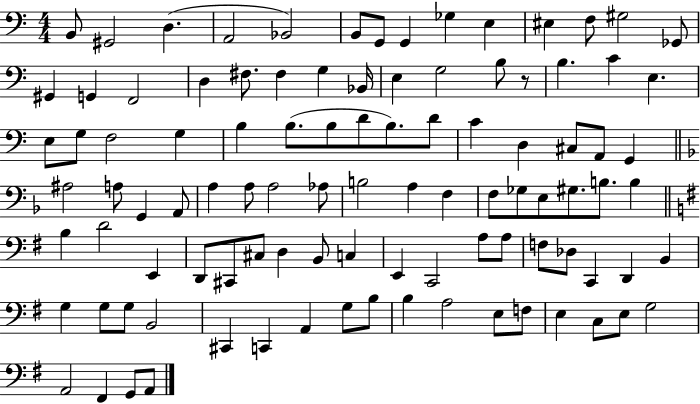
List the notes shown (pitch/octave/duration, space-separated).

B2/e G#2/h D3/q. A2/h Bb2/h B2/e G2/e G2/q Gb3/q E3/q E#3/q F3/e G#3/h Gb2/e G#2/q G2/q F2/h D3/q F#3/e. F#3/q G3/q Bb2/s E3/q G3/h B3/e R/e B3/q. C4/q E3/q. E3/e G3/e F3/h G3/q B3/q B3/e. B3/e D4/e B3/e. D4/e C4/q D3/q C#3/e A2/e G2/q A#3/h A3/e G2/q A2/e A3/q A3/e A3/h Ab3/e B3/h A3/q F3/q F3/e Gb3/e E3/e G#3/e. B3/e. B3/q B3/q D4/h E2/q D2/e C#2/e C#3/e D3/q B2/e C3/q E2/q C2/h A3/e A3/e F3/e Db3/e C2/q D2/q B2/q G3/q G3/e G3/e B2/h C#2/q C2/q A2/q G3/e B3/e B3/q A3/h E3/e F3/e E3/q C3/e E3/e G3/h A2/h F#2/q G2/e A2/e